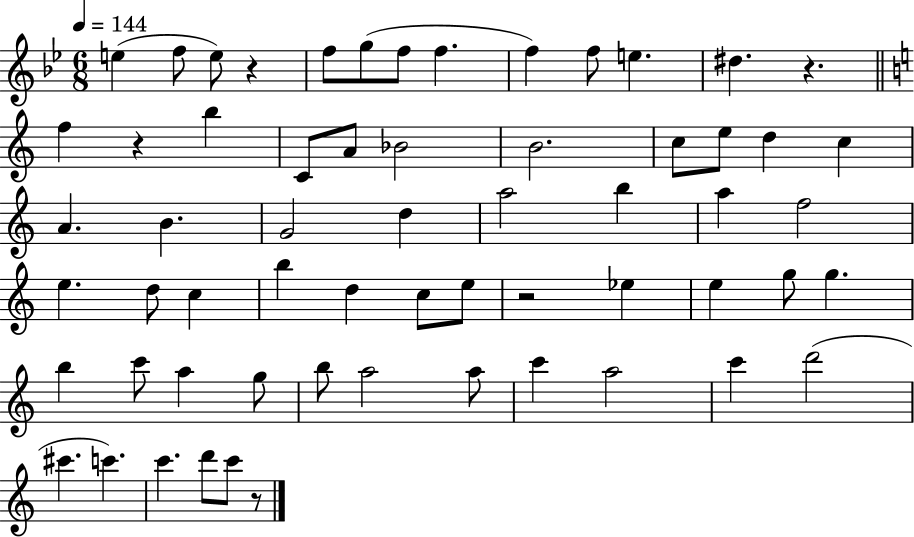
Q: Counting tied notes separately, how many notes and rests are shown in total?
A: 61